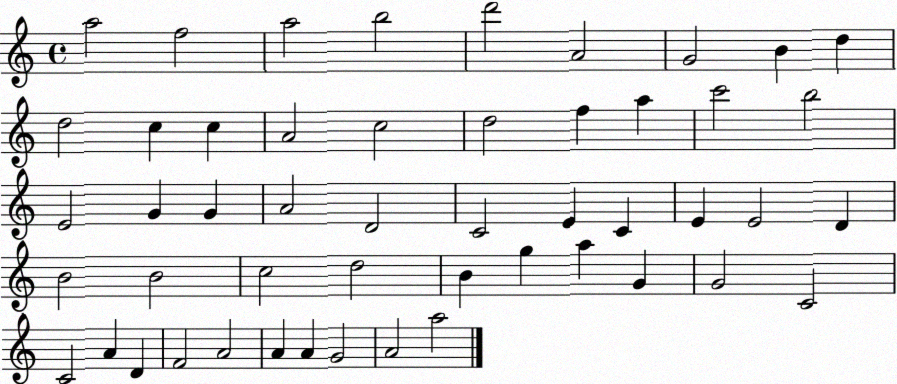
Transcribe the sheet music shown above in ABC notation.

X:1
T:
M:C
L:1/8
K:C
a4 f4 | a4 b4 | d'4 A4 | G4 B2 d2 |
d4 c2 c2 | A4 c4 | d4 f2 a2 | c'4 b4 |
E4 G2 G2 | A4 D4 | C4 E2 C2 | E2 E4 D2 |
B4 B4 | c4 d4 | B2 g2 a2 G2 | G4 C4 |
C4 A2 D2 | F4 A4 | A2 A2 G4 | A4 a4 |]